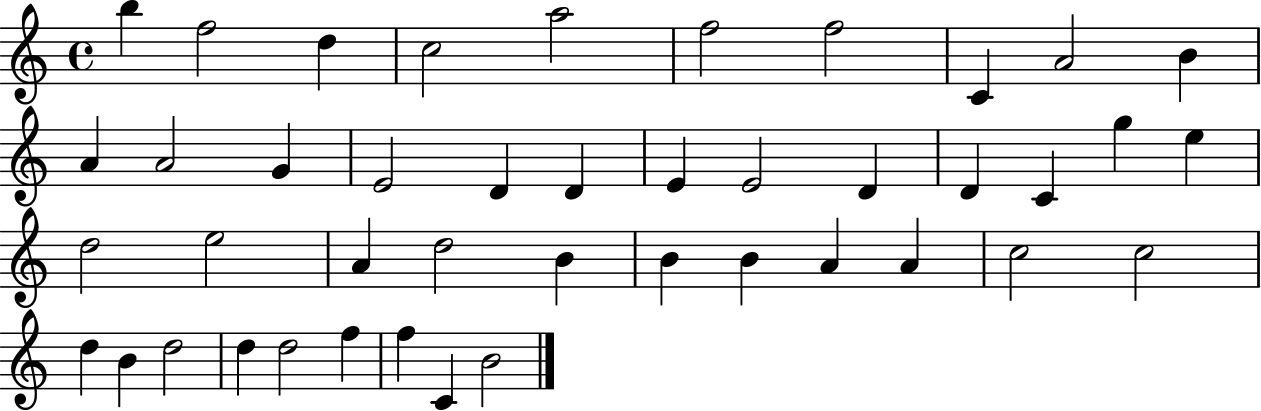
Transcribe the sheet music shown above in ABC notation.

X:1
T:
M:C
L:1/8
K:C
b2 f4 d2 | c4 a4 | f4 f4 | C2 A4 B2 |
A2 A4 G2 | E4 D2 D2 | E2 E4 D2 | D2 C2 g2 e2 |
d4 e4 | A2 d4 B2 | B2 B2 A2 A2 | c4 c4 |
d2 B2 d4 | d2 d4 f2 | f2 C2 B4 |]